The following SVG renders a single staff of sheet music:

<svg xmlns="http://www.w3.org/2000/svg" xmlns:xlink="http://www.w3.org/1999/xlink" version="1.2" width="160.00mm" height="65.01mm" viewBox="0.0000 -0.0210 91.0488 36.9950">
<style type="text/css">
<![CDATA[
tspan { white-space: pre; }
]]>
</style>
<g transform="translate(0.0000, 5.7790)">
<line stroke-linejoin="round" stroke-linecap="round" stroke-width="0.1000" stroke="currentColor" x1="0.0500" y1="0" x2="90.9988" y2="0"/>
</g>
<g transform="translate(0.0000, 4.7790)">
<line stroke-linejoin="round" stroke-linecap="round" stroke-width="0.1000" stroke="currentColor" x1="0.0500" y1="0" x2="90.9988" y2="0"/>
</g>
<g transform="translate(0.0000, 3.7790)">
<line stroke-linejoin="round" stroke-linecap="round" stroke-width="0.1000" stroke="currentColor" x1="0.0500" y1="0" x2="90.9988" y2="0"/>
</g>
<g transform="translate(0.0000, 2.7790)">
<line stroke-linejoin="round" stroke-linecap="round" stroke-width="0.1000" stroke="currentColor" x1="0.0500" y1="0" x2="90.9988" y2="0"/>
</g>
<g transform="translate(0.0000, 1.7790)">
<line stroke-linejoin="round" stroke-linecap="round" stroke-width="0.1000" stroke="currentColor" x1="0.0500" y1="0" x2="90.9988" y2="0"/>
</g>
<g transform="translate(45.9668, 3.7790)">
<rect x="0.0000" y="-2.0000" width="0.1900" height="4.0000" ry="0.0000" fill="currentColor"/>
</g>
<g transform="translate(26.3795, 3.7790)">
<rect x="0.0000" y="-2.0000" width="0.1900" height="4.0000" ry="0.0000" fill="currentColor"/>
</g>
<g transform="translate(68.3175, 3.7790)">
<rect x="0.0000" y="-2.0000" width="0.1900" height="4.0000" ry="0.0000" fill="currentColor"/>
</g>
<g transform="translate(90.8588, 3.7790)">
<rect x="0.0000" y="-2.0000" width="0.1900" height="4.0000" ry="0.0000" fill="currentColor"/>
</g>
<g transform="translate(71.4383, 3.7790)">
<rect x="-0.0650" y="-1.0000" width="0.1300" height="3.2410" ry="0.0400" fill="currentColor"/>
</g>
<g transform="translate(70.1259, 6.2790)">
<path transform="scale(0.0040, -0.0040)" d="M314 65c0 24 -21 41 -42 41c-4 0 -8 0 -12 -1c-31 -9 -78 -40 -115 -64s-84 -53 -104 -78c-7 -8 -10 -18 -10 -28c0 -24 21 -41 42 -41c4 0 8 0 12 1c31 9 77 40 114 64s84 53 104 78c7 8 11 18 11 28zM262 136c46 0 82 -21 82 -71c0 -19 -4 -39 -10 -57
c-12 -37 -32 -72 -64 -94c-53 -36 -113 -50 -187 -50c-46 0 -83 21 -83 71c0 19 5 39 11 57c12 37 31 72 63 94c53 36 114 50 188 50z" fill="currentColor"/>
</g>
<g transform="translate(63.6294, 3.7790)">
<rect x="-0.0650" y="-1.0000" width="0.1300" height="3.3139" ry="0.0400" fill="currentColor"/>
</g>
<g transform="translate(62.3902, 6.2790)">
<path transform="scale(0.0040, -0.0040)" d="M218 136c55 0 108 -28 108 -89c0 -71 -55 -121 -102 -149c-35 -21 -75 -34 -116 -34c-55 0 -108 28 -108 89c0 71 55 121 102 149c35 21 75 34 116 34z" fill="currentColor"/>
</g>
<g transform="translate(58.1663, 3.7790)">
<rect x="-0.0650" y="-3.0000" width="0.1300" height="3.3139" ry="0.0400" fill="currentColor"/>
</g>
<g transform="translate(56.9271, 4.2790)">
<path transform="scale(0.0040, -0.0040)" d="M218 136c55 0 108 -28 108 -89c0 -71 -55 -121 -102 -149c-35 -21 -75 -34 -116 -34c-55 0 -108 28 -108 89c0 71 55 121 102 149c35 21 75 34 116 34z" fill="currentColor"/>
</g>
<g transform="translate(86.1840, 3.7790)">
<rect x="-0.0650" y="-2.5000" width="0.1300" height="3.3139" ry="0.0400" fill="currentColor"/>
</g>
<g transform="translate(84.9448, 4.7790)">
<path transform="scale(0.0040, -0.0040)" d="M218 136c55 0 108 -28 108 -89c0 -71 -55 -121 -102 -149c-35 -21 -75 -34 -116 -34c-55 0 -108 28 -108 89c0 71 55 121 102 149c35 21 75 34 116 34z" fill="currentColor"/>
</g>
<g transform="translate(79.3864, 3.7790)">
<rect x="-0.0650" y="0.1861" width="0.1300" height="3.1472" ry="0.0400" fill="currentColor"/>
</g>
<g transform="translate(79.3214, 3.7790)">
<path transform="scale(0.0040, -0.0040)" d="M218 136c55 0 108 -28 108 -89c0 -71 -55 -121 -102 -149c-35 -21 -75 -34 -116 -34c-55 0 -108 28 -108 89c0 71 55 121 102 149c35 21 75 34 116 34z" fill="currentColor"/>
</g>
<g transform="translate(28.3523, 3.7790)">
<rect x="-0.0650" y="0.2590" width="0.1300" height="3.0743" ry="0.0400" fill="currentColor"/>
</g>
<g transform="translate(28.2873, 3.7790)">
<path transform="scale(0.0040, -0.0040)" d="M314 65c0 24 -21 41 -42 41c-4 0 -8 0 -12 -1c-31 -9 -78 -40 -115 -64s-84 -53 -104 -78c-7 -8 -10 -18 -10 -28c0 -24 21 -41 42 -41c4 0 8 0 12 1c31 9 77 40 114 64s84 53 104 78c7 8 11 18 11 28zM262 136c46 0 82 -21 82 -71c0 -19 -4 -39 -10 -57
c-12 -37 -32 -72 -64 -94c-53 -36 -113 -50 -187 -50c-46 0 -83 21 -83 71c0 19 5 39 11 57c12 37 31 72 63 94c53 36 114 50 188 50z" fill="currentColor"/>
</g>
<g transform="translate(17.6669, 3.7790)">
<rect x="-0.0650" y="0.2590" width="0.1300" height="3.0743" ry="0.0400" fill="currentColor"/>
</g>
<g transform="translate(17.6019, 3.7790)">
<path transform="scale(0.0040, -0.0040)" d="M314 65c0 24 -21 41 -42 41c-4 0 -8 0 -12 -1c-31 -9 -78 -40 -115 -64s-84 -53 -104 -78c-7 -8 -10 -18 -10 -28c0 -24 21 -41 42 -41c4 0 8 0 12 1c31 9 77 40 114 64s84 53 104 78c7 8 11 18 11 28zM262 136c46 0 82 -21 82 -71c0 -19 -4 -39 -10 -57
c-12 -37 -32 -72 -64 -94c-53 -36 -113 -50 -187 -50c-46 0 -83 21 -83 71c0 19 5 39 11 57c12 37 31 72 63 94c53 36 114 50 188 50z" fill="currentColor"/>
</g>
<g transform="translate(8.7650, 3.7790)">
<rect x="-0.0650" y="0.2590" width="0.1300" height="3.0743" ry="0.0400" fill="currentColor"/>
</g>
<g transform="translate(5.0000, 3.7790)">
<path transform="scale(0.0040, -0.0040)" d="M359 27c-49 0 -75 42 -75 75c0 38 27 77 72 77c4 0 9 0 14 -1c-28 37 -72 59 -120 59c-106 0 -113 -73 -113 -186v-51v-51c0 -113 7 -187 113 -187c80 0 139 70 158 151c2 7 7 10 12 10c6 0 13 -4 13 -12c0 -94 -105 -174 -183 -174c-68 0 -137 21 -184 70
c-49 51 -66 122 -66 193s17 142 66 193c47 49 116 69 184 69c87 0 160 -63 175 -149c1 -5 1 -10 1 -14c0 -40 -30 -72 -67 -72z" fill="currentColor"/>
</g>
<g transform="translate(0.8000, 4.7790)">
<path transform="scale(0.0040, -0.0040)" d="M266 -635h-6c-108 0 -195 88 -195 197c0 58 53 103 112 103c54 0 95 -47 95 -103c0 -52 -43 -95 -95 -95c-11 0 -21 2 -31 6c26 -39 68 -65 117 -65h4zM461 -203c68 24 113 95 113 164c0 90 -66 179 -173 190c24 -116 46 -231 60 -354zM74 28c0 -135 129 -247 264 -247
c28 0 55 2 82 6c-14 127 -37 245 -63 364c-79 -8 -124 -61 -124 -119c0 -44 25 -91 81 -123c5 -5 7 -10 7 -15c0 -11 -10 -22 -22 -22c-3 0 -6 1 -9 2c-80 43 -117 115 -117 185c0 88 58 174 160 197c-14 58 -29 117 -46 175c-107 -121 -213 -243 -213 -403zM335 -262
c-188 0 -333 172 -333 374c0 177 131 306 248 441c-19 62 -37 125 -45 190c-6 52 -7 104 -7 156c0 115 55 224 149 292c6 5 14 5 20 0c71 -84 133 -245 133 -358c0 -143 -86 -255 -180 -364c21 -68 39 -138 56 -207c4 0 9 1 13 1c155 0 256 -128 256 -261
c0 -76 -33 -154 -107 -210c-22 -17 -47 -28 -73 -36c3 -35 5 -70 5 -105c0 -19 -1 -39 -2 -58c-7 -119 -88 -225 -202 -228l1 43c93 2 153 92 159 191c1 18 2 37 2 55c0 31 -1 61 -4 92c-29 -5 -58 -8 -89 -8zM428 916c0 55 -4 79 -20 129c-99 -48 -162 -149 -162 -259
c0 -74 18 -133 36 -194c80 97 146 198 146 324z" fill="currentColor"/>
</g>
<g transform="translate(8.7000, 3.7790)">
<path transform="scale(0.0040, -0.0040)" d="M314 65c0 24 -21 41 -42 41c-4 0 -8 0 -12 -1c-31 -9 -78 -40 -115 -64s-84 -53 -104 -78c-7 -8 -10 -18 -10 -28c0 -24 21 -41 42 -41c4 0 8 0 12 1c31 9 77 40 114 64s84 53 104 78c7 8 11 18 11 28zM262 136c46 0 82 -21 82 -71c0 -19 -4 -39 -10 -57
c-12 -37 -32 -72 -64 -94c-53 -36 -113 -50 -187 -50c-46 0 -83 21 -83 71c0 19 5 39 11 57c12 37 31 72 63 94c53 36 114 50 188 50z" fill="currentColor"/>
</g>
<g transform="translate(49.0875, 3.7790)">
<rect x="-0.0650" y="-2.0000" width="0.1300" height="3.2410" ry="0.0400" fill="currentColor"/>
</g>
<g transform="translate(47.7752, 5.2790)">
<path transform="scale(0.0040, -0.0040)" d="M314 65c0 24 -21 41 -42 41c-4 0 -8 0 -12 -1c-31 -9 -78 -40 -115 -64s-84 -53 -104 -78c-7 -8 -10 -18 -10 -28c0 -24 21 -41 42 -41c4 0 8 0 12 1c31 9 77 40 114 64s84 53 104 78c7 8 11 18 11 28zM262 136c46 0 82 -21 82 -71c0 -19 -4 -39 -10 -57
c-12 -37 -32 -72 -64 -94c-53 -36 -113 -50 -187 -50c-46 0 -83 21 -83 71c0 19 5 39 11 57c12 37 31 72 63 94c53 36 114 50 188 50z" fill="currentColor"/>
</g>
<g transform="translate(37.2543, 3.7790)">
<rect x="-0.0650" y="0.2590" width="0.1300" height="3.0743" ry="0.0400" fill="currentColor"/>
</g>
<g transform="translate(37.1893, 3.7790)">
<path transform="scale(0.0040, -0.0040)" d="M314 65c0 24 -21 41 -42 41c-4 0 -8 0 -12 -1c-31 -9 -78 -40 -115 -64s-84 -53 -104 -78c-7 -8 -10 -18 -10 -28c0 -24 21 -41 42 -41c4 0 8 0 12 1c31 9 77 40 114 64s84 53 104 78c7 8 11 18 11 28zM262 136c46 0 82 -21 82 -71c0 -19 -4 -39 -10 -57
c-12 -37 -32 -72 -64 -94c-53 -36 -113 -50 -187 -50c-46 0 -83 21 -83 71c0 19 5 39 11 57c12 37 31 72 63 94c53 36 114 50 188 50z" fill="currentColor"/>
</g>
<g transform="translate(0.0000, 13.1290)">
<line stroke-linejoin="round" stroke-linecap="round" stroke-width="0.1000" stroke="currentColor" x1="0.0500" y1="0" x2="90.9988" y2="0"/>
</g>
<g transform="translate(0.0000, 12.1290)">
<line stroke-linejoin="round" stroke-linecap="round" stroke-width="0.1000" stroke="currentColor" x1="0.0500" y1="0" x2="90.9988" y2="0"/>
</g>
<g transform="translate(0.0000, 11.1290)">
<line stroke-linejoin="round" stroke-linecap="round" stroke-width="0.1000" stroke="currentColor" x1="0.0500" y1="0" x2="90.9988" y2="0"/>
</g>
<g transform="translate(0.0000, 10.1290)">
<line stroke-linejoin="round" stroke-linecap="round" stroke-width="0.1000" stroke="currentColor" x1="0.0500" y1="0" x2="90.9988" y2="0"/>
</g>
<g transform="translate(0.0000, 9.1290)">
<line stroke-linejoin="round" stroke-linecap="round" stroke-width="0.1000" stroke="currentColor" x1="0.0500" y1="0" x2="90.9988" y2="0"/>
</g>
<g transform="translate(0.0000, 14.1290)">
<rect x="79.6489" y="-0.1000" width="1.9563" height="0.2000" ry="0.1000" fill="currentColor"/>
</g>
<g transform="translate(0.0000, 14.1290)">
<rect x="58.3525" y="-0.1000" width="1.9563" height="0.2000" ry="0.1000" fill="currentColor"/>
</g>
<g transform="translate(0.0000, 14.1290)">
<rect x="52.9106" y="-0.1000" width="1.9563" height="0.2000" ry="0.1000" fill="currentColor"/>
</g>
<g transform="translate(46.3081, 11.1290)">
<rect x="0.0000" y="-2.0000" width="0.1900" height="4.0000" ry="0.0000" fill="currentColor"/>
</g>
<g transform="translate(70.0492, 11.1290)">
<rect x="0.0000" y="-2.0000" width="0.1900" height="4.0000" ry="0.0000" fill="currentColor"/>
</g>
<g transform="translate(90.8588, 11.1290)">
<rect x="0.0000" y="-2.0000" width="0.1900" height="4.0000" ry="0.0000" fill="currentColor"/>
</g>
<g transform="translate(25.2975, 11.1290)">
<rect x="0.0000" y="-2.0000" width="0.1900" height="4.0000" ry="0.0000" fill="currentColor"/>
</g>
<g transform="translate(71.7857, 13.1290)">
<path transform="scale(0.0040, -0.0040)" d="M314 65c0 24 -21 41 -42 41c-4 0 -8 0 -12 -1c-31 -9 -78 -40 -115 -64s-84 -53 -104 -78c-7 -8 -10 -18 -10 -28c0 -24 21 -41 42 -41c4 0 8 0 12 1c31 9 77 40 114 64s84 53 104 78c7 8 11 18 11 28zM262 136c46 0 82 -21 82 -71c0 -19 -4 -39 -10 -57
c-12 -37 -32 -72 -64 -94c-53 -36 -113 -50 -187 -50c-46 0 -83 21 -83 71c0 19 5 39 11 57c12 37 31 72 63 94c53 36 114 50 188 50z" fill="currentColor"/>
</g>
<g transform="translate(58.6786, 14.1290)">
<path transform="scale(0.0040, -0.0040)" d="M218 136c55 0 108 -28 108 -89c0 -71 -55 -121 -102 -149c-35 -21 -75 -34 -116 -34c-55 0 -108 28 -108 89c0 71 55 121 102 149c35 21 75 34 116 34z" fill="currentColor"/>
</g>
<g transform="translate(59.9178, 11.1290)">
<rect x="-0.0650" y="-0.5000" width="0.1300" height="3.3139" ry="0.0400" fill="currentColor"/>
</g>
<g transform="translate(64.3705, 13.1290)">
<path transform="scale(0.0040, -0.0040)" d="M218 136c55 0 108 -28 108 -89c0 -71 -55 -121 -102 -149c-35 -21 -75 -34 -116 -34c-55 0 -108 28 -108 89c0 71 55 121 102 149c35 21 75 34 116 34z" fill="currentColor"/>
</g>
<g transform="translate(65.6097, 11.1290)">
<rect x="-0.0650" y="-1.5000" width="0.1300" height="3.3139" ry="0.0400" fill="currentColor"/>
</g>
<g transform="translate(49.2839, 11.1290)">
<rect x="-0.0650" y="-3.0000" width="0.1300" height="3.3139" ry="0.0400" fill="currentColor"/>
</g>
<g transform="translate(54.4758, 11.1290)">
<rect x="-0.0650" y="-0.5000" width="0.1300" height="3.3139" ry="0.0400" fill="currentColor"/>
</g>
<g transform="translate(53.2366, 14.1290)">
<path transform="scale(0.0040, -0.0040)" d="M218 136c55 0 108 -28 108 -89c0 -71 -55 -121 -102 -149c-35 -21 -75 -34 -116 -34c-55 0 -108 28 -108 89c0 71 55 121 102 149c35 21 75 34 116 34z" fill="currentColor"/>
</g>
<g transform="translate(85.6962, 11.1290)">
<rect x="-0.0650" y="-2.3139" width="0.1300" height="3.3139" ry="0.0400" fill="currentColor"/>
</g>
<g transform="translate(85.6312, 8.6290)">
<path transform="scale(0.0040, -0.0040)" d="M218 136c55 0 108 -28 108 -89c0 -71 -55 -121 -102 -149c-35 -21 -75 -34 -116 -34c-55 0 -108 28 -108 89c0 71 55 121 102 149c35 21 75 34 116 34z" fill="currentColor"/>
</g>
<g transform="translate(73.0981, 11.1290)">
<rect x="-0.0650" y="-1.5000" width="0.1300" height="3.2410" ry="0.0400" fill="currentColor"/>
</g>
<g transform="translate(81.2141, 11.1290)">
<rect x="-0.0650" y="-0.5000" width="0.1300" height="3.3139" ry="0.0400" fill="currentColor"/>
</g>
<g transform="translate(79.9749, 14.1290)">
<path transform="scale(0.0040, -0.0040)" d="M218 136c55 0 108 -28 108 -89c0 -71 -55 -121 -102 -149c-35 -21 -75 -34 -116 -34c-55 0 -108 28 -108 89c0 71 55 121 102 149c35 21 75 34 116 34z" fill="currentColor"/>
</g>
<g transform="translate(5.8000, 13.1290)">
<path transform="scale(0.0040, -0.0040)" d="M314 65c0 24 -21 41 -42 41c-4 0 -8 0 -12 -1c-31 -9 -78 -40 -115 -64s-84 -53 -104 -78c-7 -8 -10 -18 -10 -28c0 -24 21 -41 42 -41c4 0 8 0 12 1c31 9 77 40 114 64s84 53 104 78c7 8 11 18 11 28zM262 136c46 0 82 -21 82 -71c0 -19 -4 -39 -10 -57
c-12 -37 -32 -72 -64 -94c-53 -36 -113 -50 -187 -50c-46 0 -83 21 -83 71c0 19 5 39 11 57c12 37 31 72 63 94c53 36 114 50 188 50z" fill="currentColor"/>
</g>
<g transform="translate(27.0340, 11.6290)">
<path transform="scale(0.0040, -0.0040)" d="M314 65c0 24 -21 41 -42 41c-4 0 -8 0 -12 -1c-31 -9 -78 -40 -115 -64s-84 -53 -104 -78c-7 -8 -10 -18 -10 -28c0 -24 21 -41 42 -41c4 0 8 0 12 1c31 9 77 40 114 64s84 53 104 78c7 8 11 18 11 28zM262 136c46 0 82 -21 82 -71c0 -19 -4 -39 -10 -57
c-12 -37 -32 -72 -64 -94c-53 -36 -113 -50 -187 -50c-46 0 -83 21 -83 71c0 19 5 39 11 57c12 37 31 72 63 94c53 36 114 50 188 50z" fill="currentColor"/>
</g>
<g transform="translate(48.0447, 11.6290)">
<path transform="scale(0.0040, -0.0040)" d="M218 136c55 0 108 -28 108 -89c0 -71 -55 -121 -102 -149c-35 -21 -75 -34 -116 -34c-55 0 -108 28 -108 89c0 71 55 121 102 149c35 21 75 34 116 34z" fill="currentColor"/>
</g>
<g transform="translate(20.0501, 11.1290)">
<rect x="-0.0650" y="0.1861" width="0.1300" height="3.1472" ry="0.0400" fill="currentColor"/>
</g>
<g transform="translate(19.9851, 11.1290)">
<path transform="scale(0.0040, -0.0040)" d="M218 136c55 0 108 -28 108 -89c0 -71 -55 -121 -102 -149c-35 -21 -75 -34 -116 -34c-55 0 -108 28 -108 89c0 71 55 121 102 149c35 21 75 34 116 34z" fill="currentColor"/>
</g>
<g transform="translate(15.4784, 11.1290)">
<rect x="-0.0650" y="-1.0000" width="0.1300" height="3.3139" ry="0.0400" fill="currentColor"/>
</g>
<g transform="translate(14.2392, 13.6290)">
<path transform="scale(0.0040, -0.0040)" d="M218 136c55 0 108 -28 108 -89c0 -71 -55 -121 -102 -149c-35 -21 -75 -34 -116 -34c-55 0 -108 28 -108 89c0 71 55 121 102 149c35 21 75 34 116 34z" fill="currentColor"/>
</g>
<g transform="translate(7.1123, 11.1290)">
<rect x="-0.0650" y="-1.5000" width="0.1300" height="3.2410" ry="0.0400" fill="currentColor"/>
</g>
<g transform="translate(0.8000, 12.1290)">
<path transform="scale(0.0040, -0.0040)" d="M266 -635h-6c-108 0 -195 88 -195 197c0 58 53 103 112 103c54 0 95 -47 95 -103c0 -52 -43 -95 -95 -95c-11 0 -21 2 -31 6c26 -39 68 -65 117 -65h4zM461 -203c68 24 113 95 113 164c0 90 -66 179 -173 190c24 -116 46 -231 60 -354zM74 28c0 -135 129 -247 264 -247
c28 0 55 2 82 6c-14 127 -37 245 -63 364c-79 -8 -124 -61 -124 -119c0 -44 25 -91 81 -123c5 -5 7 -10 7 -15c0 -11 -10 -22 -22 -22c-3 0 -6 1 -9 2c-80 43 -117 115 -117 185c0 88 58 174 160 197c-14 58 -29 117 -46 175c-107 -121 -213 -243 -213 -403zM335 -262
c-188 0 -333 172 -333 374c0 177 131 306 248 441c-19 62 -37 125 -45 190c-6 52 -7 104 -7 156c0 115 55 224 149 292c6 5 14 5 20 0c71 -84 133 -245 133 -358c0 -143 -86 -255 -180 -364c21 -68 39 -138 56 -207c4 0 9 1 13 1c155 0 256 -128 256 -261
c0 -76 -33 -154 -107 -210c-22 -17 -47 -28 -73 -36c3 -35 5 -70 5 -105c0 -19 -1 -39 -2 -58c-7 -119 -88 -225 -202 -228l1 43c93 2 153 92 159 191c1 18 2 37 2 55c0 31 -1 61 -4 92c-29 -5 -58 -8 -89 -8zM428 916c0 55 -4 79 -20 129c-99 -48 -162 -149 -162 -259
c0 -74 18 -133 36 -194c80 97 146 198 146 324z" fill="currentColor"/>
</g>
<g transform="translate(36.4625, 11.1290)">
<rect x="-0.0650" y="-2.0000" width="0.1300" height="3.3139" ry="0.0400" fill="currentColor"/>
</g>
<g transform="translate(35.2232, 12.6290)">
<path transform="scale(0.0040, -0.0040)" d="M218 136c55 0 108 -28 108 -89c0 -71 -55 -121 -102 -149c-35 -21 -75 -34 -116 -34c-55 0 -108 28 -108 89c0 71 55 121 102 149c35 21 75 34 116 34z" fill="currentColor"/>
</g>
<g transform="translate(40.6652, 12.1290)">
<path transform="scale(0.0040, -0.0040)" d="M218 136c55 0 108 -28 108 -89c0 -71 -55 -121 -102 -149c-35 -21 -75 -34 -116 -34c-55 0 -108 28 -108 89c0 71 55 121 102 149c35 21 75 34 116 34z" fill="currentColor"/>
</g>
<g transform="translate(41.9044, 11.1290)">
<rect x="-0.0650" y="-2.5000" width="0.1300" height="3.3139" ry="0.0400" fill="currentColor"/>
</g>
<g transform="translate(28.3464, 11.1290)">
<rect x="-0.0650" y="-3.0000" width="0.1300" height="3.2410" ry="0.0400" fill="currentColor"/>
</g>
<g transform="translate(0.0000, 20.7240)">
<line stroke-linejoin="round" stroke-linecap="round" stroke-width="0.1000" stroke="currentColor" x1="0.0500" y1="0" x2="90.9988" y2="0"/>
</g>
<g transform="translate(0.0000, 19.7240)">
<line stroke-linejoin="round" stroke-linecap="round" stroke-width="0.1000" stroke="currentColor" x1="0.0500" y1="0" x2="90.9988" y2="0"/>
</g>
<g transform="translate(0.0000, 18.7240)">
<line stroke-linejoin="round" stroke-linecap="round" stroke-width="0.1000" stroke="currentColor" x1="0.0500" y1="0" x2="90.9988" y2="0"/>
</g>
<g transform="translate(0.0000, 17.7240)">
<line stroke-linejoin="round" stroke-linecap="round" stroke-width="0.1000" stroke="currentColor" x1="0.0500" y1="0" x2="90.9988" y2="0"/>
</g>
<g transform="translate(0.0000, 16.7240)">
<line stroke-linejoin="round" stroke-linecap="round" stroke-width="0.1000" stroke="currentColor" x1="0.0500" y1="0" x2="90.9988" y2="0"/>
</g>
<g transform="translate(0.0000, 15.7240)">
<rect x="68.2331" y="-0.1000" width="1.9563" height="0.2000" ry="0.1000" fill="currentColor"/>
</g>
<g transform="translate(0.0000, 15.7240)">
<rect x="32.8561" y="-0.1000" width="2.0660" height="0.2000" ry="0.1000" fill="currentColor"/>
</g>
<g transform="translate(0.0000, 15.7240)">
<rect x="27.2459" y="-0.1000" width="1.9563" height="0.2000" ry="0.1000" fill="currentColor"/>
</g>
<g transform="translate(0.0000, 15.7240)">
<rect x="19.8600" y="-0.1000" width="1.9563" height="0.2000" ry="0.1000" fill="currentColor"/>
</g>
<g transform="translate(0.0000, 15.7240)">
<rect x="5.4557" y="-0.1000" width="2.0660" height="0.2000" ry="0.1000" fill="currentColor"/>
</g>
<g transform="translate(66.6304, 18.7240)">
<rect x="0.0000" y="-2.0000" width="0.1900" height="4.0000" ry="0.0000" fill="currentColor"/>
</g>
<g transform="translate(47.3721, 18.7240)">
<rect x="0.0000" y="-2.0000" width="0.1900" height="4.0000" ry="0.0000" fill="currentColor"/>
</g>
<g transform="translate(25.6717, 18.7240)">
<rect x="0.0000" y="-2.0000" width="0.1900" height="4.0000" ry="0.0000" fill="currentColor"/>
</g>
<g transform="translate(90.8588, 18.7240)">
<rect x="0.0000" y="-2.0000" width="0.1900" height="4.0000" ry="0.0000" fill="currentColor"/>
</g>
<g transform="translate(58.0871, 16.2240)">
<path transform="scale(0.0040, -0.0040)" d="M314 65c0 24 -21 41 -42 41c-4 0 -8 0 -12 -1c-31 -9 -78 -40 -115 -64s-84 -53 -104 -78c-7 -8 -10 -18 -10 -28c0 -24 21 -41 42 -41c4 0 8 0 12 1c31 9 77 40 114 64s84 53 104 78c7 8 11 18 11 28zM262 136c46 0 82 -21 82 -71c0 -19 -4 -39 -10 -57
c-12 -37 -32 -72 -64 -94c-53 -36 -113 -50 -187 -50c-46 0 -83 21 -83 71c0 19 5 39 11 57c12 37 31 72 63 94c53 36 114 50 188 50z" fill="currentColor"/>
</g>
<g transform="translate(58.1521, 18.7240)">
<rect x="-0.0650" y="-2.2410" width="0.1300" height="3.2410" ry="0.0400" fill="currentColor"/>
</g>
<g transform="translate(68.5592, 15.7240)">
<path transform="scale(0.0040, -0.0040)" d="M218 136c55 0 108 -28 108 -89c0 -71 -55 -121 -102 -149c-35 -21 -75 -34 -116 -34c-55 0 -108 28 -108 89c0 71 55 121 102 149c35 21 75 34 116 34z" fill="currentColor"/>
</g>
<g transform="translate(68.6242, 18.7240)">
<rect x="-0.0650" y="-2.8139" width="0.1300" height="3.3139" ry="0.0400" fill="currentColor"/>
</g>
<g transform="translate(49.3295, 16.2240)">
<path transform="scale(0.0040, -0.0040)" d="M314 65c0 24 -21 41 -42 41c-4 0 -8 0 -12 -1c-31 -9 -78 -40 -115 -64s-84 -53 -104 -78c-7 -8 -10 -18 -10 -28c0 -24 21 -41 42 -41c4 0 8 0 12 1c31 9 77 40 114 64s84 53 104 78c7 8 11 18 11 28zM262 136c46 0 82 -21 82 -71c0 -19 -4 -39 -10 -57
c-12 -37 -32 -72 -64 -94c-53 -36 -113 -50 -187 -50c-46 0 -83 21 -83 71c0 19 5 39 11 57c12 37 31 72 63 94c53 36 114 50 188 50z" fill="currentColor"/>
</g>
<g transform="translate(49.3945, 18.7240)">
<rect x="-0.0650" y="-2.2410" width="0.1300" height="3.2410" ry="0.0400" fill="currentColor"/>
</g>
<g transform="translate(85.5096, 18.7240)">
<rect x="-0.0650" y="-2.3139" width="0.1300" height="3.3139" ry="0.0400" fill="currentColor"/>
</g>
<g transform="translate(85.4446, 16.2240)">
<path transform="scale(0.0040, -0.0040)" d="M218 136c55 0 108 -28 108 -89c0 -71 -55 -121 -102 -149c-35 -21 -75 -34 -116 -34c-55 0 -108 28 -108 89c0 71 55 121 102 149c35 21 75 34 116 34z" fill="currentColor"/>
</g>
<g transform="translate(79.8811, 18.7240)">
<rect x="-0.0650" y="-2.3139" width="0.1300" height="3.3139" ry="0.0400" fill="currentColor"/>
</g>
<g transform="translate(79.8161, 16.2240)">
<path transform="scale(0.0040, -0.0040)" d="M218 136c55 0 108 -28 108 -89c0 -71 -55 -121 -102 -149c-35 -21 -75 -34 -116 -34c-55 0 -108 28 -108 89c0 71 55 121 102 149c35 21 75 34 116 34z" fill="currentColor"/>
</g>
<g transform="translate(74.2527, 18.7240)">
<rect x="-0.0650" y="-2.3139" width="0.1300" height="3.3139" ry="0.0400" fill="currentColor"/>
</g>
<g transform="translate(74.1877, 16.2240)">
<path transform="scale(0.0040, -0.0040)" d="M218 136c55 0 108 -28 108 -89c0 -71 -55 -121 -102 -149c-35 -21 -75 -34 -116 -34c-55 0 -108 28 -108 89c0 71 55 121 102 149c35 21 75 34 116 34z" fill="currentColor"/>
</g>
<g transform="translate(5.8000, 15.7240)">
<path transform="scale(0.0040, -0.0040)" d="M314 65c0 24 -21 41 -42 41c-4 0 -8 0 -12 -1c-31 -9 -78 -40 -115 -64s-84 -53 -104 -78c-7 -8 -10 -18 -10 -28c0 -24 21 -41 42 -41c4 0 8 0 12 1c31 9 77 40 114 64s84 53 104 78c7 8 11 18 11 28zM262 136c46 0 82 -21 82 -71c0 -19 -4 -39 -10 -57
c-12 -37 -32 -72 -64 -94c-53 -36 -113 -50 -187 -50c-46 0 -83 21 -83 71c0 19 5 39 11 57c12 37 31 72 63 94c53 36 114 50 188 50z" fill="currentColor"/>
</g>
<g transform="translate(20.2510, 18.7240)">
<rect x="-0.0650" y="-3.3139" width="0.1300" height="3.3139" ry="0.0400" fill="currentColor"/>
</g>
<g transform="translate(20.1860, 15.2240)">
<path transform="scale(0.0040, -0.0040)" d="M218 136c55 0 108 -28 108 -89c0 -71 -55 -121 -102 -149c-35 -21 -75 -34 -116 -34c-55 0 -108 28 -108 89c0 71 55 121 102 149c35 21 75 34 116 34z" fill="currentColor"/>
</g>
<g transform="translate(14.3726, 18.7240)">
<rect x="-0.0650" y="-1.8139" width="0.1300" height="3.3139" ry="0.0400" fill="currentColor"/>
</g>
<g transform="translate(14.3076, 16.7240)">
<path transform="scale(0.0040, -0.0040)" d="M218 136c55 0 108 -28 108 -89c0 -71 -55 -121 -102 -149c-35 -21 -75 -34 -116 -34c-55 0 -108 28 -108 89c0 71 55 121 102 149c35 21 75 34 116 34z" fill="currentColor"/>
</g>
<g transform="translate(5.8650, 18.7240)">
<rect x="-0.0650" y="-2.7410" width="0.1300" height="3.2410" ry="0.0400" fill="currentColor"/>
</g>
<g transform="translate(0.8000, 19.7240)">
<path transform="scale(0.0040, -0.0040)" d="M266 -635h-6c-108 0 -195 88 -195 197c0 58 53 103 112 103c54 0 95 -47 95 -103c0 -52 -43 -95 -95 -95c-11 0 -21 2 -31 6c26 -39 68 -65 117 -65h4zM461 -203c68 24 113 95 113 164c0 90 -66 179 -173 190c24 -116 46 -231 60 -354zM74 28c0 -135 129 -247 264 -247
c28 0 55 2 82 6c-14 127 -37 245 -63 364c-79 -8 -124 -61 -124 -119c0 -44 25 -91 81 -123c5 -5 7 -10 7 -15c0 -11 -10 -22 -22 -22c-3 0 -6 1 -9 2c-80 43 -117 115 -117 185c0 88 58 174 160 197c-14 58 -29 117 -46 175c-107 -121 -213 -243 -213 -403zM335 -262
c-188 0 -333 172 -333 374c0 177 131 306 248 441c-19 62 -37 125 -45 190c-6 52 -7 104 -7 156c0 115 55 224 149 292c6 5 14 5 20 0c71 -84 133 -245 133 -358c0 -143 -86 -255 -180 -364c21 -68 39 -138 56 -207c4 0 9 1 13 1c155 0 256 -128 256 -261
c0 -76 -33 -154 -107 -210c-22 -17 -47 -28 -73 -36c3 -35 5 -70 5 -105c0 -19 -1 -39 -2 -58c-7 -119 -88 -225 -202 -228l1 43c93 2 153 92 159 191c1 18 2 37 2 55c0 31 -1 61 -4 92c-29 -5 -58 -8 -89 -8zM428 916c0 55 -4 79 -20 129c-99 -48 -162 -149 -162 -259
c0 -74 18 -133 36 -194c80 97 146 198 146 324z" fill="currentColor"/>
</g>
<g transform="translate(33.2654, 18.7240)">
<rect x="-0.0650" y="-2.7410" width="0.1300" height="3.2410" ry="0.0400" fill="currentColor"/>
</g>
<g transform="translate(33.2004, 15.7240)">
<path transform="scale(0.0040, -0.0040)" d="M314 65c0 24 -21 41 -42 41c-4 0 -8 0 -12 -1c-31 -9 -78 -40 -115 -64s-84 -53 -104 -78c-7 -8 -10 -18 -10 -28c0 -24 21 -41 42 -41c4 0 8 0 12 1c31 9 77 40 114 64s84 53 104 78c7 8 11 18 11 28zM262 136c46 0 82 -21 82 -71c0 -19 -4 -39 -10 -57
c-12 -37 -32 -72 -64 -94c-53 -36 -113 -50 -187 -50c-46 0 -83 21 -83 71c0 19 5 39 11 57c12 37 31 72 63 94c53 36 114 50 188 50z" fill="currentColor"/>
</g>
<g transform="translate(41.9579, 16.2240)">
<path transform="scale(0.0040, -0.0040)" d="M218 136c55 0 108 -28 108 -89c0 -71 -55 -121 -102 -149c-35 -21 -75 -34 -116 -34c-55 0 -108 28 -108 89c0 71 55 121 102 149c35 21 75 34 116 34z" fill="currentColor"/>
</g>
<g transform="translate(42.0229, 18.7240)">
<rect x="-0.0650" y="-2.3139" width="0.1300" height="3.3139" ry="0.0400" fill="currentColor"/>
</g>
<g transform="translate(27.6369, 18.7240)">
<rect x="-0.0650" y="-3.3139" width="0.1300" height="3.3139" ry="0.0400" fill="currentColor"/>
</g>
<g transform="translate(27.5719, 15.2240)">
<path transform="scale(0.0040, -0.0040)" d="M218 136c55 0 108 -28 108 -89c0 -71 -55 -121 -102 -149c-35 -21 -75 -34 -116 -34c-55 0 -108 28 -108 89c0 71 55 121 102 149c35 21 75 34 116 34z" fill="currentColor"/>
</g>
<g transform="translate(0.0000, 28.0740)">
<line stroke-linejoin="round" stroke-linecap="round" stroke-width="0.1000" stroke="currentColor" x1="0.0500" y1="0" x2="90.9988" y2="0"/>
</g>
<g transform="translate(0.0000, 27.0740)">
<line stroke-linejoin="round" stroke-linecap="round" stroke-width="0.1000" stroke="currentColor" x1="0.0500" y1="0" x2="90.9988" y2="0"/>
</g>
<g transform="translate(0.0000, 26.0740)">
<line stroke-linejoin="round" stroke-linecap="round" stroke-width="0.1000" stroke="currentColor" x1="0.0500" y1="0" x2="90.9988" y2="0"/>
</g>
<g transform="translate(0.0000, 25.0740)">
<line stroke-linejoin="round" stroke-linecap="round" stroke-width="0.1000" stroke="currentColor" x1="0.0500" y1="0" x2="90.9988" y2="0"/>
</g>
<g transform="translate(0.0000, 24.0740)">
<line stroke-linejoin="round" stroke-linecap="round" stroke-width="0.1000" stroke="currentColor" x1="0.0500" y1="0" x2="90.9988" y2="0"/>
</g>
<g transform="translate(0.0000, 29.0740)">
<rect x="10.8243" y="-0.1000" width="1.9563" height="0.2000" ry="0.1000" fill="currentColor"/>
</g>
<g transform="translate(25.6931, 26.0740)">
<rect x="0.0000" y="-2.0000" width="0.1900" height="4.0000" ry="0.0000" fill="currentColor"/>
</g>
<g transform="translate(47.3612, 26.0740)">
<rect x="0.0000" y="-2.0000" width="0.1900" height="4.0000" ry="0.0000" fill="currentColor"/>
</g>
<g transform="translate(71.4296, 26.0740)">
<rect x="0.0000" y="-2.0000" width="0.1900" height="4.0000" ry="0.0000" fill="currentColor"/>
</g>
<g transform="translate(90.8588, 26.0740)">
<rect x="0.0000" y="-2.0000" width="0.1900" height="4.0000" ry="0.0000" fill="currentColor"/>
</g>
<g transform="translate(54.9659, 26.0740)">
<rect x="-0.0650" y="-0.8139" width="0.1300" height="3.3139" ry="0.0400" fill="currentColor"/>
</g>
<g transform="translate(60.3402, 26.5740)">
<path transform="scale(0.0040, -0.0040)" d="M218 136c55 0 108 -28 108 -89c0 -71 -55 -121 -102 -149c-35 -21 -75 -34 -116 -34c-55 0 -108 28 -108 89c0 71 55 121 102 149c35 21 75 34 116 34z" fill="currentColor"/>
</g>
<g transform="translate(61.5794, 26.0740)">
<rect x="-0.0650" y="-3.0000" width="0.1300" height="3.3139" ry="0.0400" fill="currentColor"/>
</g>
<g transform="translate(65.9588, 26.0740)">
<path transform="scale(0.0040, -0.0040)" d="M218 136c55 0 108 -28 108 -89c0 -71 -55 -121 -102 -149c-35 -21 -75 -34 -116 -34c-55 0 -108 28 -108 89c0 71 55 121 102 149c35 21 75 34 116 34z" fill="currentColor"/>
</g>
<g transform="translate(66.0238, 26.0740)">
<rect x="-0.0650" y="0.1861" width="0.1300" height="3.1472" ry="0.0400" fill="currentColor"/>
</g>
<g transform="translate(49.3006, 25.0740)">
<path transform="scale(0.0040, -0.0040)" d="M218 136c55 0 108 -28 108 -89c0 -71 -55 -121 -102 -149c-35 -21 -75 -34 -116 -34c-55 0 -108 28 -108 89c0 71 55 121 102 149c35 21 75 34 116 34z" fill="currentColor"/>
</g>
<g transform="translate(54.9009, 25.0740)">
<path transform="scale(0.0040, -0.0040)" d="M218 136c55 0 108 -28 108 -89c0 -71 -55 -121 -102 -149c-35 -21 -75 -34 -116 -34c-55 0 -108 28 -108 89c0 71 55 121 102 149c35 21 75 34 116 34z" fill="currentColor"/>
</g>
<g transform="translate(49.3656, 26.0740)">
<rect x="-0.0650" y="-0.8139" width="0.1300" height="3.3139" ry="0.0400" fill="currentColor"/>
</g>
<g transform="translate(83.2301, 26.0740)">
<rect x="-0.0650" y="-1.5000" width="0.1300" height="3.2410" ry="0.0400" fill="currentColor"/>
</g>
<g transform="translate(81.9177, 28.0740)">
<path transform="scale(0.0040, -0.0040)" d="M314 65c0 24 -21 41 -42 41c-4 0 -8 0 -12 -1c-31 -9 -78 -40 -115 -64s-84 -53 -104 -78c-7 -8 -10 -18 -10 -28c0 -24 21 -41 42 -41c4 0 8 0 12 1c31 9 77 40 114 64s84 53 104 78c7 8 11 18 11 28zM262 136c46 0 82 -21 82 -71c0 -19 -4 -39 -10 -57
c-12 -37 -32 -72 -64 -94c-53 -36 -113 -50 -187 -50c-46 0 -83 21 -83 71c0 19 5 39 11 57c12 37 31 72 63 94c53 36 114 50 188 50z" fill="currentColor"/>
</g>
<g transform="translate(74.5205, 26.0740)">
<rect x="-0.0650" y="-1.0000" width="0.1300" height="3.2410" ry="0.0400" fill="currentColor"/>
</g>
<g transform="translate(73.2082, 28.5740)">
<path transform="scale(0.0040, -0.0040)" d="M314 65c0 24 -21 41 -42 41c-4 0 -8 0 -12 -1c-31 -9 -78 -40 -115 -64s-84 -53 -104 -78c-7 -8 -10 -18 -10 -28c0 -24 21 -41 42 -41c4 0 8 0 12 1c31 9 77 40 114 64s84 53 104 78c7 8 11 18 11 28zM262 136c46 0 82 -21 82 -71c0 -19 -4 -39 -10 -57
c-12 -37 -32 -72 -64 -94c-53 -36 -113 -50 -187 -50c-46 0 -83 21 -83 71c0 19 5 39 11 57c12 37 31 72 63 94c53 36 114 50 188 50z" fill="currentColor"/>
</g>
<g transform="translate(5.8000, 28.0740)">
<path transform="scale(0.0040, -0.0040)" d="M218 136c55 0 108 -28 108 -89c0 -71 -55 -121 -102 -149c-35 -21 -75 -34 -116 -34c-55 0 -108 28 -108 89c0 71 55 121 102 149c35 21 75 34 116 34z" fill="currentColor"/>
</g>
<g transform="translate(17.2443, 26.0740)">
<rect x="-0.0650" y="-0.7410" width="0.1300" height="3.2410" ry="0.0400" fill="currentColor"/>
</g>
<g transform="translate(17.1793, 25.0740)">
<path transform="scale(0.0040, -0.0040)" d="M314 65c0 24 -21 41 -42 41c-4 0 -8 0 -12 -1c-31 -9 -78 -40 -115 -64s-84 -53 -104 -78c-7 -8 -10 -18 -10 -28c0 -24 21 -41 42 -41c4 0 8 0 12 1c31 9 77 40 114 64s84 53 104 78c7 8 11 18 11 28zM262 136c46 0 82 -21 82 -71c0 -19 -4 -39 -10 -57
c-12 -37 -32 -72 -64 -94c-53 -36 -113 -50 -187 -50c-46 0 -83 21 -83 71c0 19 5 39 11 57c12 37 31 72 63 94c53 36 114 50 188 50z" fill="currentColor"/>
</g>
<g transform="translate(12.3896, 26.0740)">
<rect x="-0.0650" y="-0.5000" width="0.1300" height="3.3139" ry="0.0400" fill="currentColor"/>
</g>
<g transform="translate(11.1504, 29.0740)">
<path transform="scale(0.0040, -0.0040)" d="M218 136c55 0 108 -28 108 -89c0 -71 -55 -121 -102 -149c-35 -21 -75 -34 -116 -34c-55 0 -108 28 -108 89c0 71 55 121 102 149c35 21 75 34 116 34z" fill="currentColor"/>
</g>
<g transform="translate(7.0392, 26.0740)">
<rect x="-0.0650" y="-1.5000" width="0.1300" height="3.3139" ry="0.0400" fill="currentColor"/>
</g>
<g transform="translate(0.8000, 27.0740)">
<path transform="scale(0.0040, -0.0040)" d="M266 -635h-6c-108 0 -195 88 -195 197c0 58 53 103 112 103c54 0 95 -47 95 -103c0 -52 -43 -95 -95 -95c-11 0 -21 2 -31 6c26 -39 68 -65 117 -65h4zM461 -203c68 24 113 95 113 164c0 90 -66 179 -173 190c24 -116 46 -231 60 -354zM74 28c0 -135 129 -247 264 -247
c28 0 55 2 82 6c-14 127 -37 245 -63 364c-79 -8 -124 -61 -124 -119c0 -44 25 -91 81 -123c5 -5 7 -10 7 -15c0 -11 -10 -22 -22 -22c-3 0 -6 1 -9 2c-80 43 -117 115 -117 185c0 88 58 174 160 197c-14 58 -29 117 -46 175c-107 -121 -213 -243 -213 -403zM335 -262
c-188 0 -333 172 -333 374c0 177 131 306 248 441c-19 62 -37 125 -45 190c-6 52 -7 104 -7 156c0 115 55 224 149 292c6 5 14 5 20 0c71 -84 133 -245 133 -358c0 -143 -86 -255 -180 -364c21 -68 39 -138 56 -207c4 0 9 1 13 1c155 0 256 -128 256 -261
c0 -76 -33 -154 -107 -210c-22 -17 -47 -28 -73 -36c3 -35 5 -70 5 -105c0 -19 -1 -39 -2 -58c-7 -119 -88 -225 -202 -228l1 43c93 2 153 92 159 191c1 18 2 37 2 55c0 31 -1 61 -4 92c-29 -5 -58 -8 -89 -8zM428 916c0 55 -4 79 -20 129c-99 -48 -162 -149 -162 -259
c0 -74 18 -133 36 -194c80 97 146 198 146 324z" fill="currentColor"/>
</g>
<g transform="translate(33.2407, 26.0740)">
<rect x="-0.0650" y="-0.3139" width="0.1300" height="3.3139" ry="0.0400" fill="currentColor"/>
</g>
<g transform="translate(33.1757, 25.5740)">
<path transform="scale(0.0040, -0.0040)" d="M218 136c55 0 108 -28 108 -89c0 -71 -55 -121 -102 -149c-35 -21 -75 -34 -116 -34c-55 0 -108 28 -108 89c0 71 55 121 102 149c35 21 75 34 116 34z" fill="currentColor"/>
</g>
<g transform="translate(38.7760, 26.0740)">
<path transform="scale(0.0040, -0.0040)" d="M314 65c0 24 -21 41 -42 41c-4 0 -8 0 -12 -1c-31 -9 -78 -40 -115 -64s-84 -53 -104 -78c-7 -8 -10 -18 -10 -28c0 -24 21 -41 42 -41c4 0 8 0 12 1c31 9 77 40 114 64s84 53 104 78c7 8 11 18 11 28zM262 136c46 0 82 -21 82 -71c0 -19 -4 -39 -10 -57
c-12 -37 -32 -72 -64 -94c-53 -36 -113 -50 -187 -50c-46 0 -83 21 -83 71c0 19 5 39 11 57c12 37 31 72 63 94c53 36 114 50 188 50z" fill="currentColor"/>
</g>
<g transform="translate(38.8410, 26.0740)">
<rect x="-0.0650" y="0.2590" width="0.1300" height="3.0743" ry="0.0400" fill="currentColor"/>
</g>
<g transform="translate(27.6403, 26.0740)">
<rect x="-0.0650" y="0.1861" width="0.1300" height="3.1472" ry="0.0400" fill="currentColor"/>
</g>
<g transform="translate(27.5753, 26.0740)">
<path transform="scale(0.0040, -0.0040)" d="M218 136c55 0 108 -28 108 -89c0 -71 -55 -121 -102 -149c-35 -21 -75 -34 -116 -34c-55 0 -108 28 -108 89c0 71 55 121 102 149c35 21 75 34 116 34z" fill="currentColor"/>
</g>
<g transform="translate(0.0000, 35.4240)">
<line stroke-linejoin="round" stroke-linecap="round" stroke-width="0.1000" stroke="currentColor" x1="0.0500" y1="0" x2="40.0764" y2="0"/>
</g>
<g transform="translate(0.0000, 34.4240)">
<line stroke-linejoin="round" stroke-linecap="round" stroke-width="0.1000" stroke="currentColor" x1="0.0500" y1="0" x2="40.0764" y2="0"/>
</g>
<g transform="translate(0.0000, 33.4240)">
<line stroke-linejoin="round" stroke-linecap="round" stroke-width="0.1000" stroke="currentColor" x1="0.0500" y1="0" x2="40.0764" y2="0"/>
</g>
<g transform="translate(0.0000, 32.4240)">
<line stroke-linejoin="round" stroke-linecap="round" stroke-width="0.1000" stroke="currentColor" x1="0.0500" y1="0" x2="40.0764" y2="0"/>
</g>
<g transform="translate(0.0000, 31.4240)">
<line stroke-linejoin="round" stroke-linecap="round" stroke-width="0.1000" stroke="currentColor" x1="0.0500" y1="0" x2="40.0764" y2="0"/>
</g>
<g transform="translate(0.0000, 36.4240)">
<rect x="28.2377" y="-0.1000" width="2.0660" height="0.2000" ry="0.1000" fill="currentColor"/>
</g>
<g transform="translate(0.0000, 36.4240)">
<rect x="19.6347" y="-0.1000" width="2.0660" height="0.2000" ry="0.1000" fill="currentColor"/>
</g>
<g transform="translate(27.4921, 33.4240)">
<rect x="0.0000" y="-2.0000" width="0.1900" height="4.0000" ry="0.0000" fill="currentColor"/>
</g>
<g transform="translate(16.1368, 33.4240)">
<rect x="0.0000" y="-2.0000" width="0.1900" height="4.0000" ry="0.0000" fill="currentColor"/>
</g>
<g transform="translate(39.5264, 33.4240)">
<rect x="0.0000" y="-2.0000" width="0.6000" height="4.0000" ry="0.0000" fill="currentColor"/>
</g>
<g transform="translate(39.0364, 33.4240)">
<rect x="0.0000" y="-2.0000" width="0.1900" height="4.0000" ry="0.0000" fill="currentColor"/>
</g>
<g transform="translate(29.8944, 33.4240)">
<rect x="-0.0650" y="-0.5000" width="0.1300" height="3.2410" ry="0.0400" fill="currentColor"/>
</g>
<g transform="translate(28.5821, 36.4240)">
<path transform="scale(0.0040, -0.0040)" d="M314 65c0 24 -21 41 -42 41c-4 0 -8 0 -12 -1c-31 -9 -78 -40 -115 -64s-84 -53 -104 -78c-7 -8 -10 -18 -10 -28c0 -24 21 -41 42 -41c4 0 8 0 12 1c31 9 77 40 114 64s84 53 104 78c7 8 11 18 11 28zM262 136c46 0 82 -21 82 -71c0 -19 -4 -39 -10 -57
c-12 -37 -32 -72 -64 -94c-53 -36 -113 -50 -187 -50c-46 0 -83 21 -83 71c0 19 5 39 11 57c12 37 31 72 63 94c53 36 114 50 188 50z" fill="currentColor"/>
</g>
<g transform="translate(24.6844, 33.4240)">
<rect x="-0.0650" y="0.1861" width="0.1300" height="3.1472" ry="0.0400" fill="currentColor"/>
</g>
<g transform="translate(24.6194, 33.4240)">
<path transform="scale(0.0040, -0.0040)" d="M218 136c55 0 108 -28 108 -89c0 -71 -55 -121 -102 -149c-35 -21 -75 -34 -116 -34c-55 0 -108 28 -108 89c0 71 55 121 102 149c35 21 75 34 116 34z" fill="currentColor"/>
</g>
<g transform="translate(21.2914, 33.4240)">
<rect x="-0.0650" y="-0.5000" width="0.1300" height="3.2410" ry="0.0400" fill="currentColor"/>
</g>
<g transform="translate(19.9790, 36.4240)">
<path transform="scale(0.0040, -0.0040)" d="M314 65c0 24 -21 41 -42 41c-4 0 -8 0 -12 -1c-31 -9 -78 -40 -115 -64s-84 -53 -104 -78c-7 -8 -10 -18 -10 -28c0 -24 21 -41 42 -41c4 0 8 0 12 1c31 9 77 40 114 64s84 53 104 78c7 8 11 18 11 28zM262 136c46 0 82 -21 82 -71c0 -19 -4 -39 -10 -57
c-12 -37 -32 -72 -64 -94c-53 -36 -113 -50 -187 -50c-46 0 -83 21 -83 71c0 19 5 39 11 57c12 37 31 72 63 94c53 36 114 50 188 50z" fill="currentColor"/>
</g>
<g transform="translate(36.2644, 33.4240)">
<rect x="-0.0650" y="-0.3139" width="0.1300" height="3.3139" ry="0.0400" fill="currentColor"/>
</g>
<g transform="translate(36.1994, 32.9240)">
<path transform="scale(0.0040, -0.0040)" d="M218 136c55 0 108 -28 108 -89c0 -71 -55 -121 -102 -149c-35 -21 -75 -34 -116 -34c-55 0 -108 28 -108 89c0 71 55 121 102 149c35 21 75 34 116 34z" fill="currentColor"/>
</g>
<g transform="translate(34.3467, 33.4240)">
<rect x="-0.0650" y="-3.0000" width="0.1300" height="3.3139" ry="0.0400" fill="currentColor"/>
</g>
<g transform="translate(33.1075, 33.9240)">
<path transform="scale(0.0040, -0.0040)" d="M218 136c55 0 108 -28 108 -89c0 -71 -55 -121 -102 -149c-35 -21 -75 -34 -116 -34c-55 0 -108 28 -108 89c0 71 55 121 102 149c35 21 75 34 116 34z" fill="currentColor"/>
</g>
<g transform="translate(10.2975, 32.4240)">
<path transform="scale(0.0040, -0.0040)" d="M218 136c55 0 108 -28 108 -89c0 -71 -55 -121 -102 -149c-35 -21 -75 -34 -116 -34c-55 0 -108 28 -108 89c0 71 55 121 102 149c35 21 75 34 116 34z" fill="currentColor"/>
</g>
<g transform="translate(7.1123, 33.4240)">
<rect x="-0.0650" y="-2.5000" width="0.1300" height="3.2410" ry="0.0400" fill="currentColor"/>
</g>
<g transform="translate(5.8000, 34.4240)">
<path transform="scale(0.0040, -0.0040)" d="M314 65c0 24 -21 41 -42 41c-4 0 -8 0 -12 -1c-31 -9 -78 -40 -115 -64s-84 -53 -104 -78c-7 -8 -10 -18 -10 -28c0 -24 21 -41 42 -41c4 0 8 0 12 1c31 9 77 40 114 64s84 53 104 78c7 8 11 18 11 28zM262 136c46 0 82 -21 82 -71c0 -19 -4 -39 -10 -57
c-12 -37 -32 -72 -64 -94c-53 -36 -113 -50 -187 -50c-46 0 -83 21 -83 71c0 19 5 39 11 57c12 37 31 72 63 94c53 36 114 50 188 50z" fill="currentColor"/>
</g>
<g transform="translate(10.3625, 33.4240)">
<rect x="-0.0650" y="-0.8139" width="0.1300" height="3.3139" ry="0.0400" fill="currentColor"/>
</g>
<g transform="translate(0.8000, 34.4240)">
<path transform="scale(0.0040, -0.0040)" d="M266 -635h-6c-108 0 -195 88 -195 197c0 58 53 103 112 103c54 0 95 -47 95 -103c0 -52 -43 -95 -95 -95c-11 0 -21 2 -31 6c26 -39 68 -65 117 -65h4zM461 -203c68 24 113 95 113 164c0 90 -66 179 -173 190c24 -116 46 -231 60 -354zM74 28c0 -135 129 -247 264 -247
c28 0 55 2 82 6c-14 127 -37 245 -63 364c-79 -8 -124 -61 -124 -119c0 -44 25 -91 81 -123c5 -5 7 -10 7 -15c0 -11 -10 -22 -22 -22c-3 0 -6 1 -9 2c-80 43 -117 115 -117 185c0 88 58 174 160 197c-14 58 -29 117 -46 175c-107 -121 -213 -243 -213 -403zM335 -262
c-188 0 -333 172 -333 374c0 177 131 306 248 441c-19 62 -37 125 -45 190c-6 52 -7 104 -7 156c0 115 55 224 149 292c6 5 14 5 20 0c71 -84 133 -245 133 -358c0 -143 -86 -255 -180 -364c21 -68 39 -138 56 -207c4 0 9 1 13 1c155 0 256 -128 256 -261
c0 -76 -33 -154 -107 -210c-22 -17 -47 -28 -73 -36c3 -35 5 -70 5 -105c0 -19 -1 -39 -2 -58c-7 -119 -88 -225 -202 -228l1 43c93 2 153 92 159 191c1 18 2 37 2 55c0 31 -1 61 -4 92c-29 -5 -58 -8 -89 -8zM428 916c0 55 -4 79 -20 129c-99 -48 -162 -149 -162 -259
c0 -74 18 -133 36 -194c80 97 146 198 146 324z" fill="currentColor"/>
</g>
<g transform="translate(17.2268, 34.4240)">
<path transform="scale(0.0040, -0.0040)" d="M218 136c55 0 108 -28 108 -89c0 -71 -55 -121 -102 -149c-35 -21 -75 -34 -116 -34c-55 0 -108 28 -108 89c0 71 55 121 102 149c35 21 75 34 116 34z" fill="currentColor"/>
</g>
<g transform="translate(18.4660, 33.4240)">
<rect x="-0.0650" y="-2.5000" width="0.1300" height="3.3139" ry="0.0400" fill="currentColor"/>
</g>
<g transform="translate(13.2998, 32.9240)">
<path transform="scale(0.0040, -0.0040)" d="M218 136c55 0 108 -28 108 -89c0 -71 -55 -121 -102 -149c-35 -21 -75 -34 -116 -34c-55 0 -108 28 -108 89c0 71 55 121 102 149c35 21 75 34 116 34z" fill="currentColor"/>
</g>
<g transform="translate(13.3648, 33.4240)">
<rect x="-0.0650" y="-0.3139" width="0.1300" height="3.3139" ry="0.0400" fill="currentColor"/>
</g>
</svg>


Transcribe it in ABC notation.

X:1
T:
M:C
L:1/8
K:C
B4 B4 | B4 B4 | F4 A2 D2 | D4 B2 G2 |
E4 D2 B2 | A4 F2 G2 | A2 C2 C2 E2 | E4 C2 g2 |
a4 f2 b2 | b2 a4 g2 | g4 g4 | a2 g2 g2 g2 |
E2 C2 d4 | B2 c2 B4 | d2 d2 A2 B2 | D4 E4 |
G4 d2 c2 | G2 C4 B2 | C4 A2 c2 |]